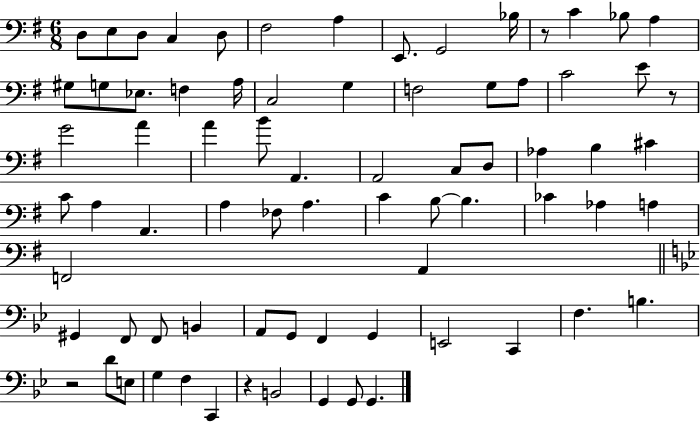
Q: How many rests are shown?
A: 4